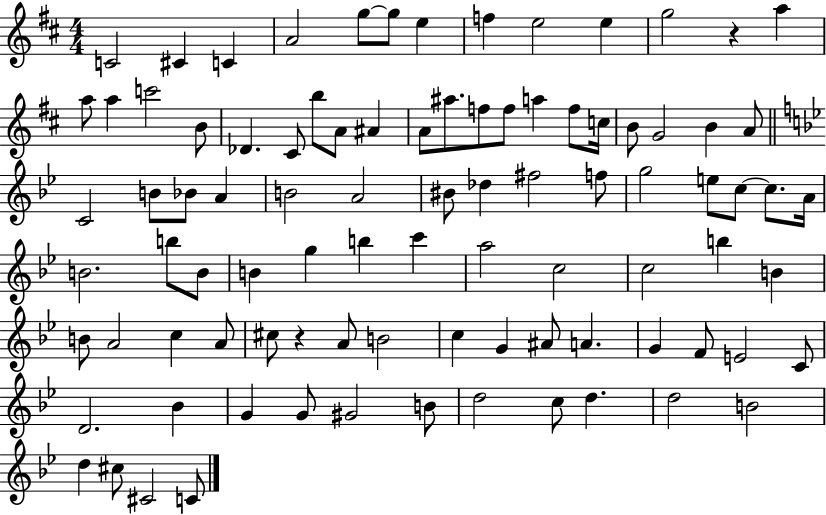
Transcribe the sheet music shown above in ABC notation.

X:1
T:
M:4/4
L:1/8
K:D
=C4 ^C2 =C2 | A4 g- g e2 | =f2 e4 e2 | g4 z2 a2 |
a a2 =c'4 B | _D3 C b A ^A2 | A ^a3/2 =f =f =a2 =f =c/2 | B G4 B2 A ||
K:Gm
C4 =B _B A2 | =B4 A4 | ^B _d2 ^f4 =f | g4 =e c- c3/2 A/2 |
=B6 =b =B | =B2 g2 =b2 c'2 | a4 c4 | c4 =b2 =B2 |
=B A4 c2 A | ^c z2 A =B4 | c2 G2 ^A =A3 | G2 F =E4 C |
D6 B2 | G2 G ^G4 =B | d4 c d3 | d4 =B4 |
d2 ^c ^C4 =C |]